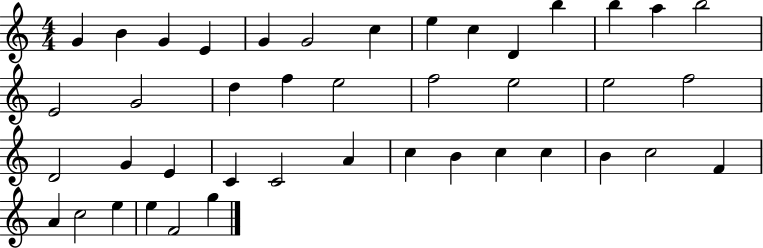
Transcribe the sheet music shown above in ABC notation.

X:1
T:
M:4/4
L:1/8
K:C
G2 B2 G2 E2 | G2 G4 c2 | e2 c2 D2 b2 | b2 a2 b4 |
E4 G4 | d2 f2 e4 | f4 e4 | e4 f4 |
D4 G2 E2 | C2 C4 A2 | c2 B2 c2 c2 | B2 c4 F2 |
A2 c4 e2 | e2 F4 g2 |]